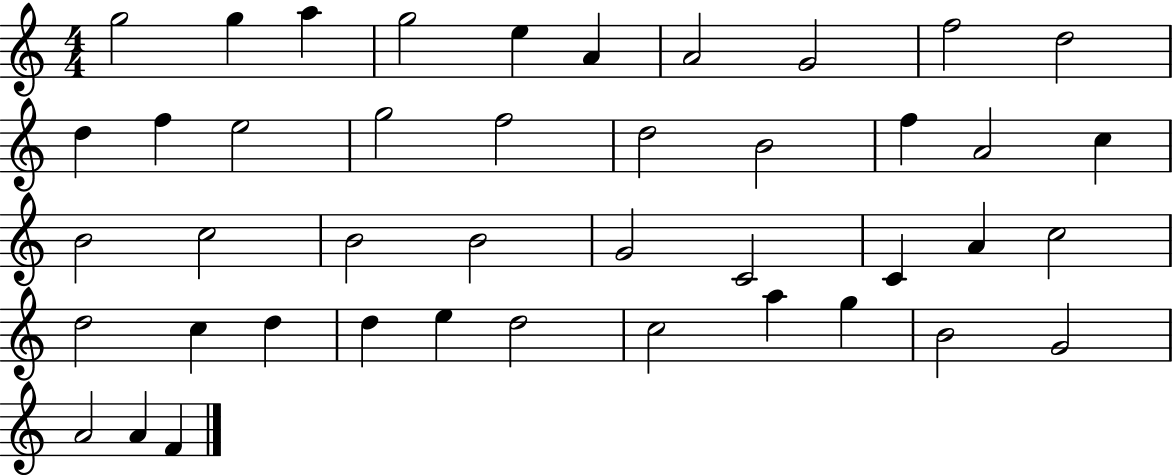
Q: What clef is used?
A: treble